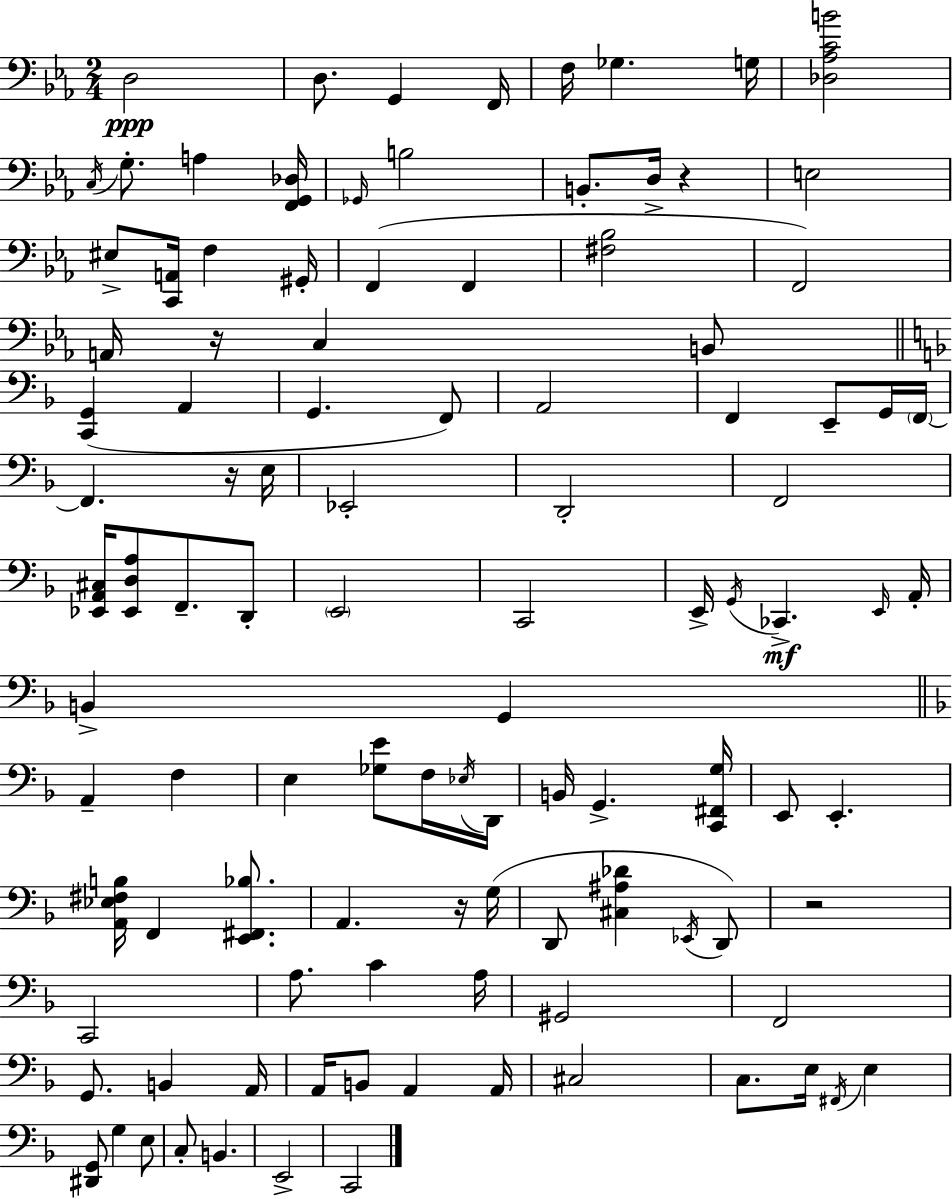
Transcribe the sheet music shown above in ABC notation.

X:1
T:
M:2/4
L:1/8
K:Cm clef=bass
!ppp!D,4 | D,3/2 G,,2 F,,/2 | F,/2 _G,3 =G,/2 | [_D,A,C=B]4 |
{/C,/2} .G,3/2 =A,2 [F,,G,,_D,]/2 | {_G,,/2} =B,4 | .=B,,3/2 !accent!D,/2 z2 | =E,4 |
!accent!^E, [C,,=A,,]/2 F,2 .^G,,/2 | (F,,2 F,,2 | [^F,B,]4 | F,,4) |
=A,,/2 z/2 C,2 =B,, ||
K:F clef=bass
([C,,G,,]2 A,,2 | G,,3 F,,) | A,,4 | F,,2 !tenuto!E,, G,,/2 F,,/2- |
F,,3 z/2 E,/2 | ._E,,4 | .D,,4 | F,,4 |
[_E,,A,,^C,]/2 [_E,,D,A,] !tenuto!F,,3/2 .D,, | E,,4 | C,,4 | !accent!E,,/2 {/G,,/2} !mf!!accent!_C,,3 {E,,/2} .A,,/2 |
!accent!=B,,2 G,,2 ||
K:F clef=bass
!tenuto!A,,2 F,2 | E,2 [_G,E] F,/2 {/_E,/2} D,,/2 | =B,,/2 !accent!G,,3 [C,,^F,,G,]/2 | E,, .E,,3 |
[A,,_E,^F,=B,]/2 =F,,2 [=E,,^F,,_B,]3/2 | A,,3 z/2 (G,/2 | D,, [^C,^A,_D]2 {/_E,,/2} =D,,) | z4 |
C,,4 | A,3/2 C2 A,/2 | ^G,,4 | F,,4 |
G,,3/2 =B,,2 A,,/2 | A,,/2 =B,, A,,2 A,,/2 | ^C,4 | C,3/2 E,/2 {/^F,,/2} E,2 |
[^D,,G,,] G,2 E, | .C, =B,,3 | !accent!E,,4 | C,,4 |]